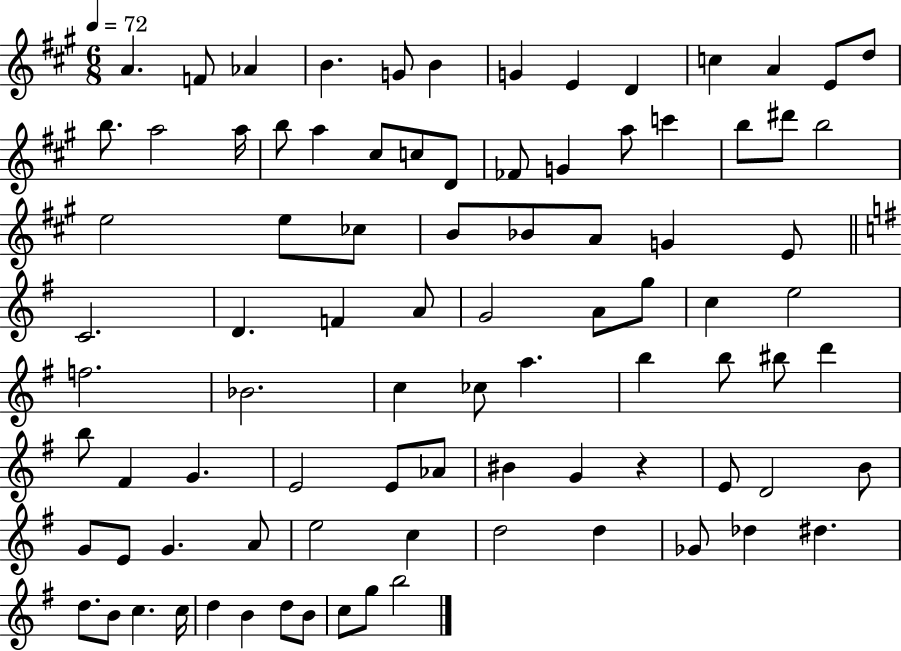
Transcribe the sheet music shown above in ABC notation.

X:1
T:
M:6/8
L:1/8
Q:1/4=72
K:A
A3 =F _A2 | B3 =G B2 | =G2 E2 D2 | =c2 A2 E d |
b3/2 a4 a/2 | b a2 c =c D | _F =G2 a =c'2 | b ^d' b4 |
e4 e _c | B _B A =G2 E ||
K:Em
C6 | D3 =F2 A | G4 A g | c2 e4 |
=f6 | _B6 | c2 _c a3 | b2 b ^b d'2 |
b F2 G3 | E4 E _A | ^B2 G2 z2 | E D4 B |
G E G3 A | e4 c2 | d4 d2 | _G _d2 ^d3 |
d3/2 B c3 c/2 | d2 B2 d B | c g b4 |]